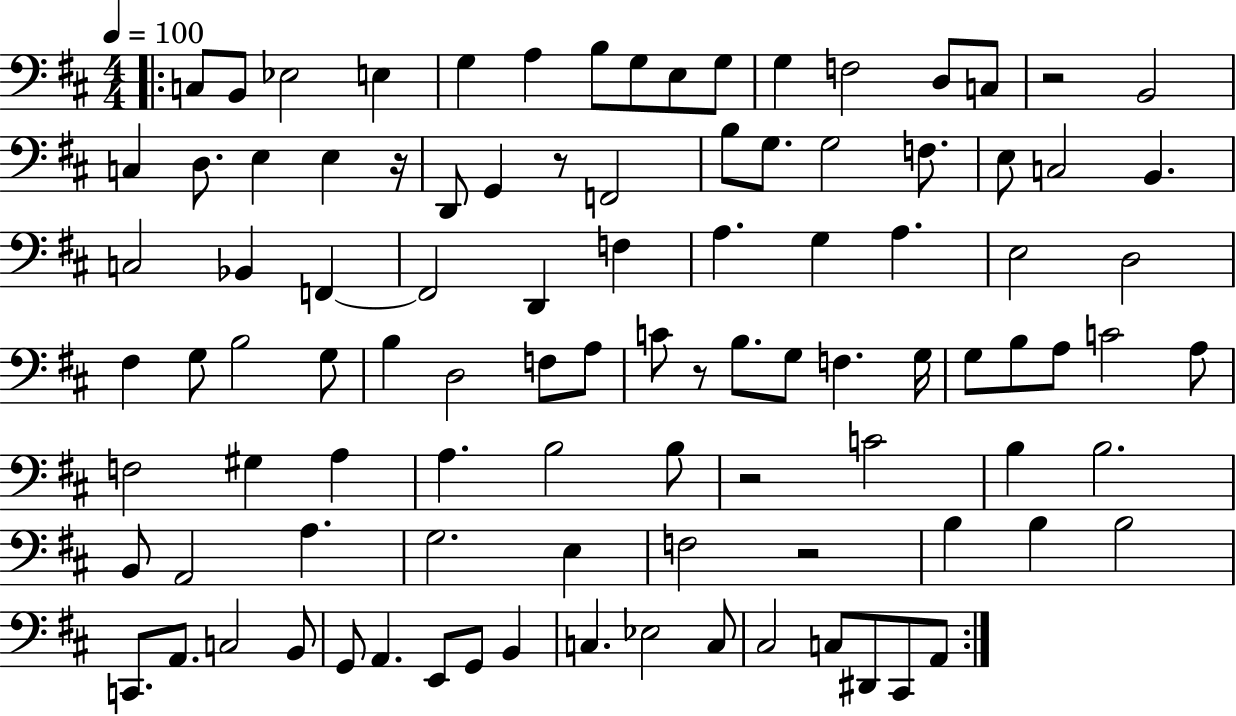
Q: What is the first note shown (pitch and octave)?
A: C3